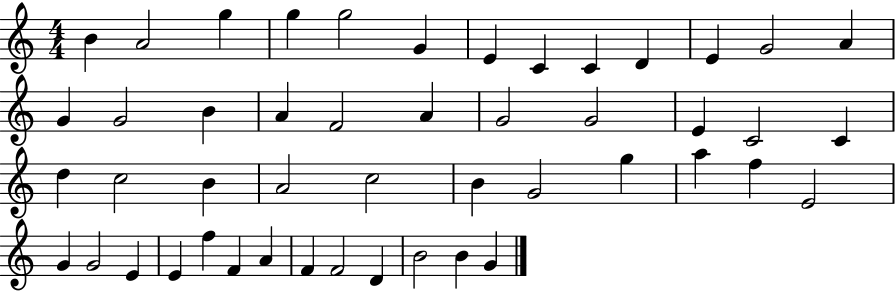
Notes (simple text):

B4/q A4/h G5/q G5/q G5/h G4/q E4/q C4/q C4/q D4/q E4/q G4/h A4/q G4/q G4/h B4/q A4/q F4/h A4/q G4/h G4/h E4/q C4/h C4/q D5/q C5/h B4/q A4/h C5/h B4/q G4/h G5/q A5/q F5/q E4/h G4/q G4/h E4/q E4/q F5/q F4/q A4/q F4/q F4/h D4/q B4/h B4/q G4/q